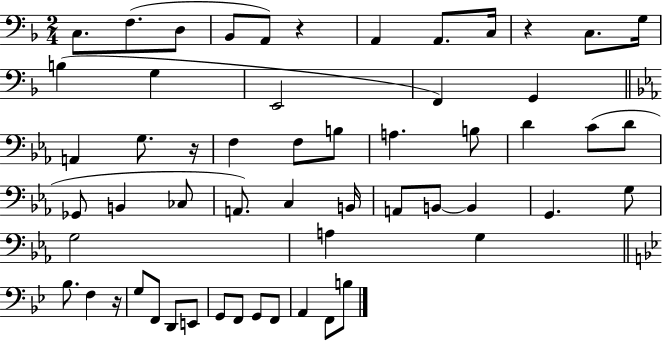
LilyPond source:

{
  \clef bass
  \numericTimeSignature
  \time 2/4
  \key f \major
  c8. f8.( d8 | bes,8 a,8) r4 | a,4 a,8. c16 | r4 c8. g16 | \break b4( g4 | e,2 | f,4) g,4 | \bar "||" \break \key c \minor a,4 g8. r16 | f4 f8 b8 | a4. b8 | d'4 c'8( d'8 | \break ges,8 b,4 ces8 | a,8.) c4 b,16 | a,8 b,8~ b,4 | g,4. g8 | \break g2 | a4 g4 | \bar "||" \break \key g \minor bes8. f4 r16 | g8 f,8 d,8 e,8 | g,8 f,8 g,8 f,8 | a,4 f,8 b8 | \break \bar "|."
}